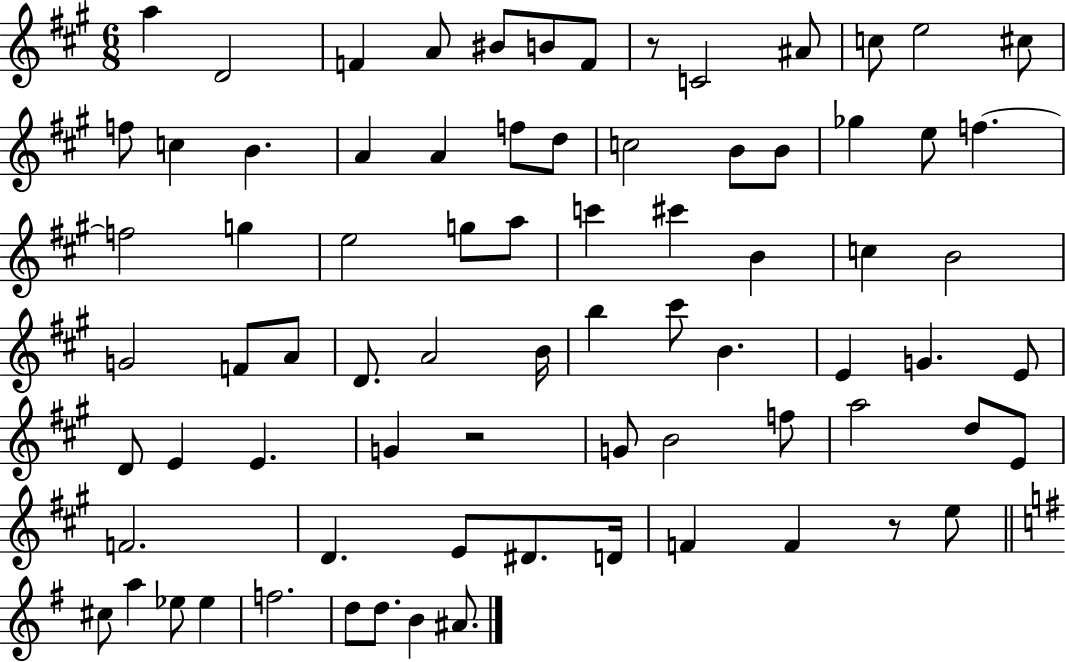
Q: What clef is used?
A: treble